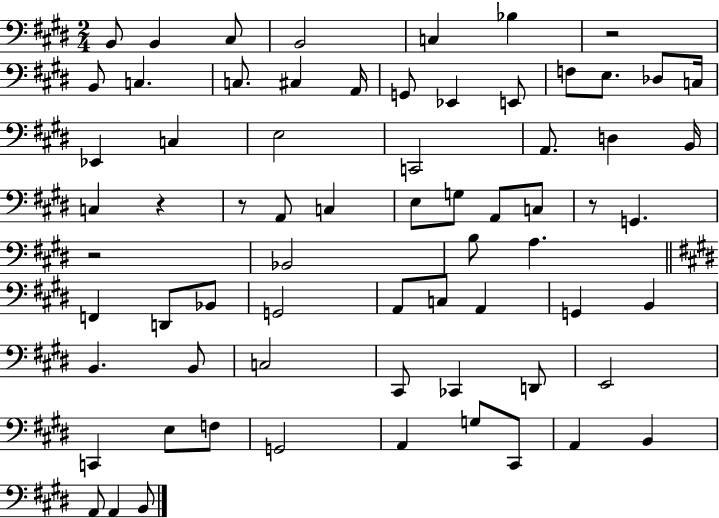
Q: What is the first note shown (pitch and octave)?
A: B2